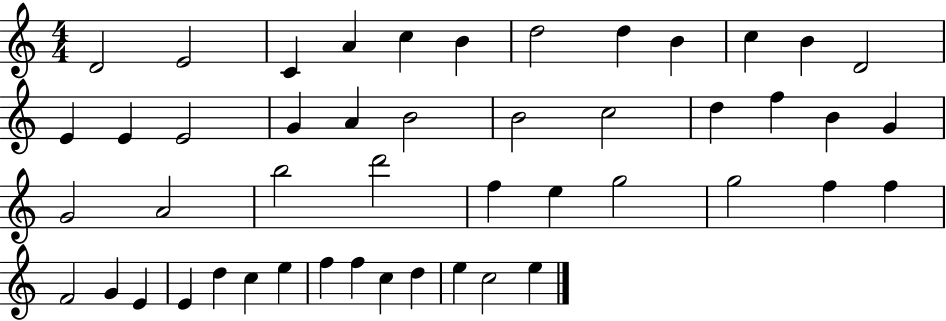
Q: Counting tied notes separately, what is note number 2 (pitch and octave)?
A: E4